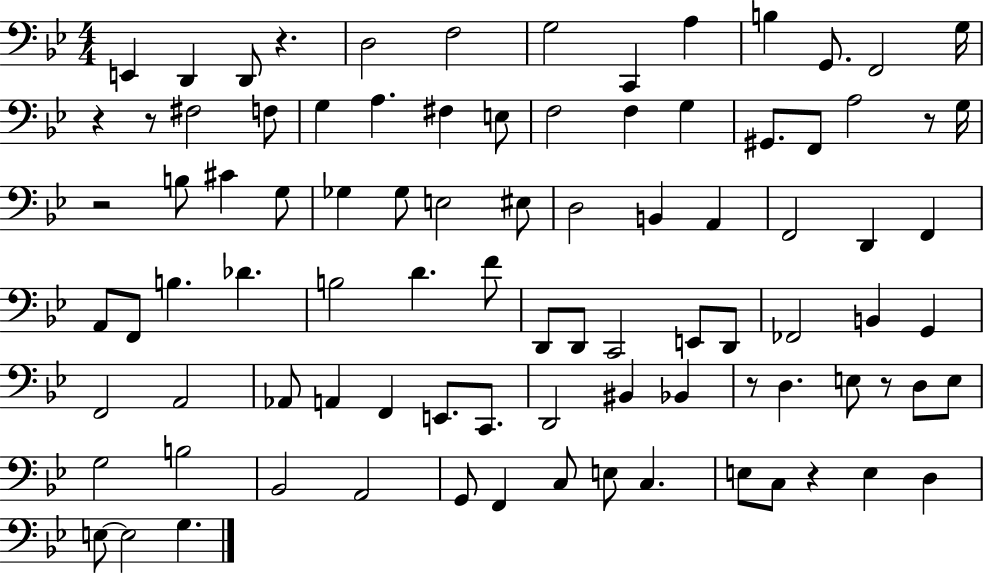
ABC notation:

X:1
T:
M:4/4
L:1/8
K:Bb clef=bass
=E,,2 D,,2 D,, z3 | D,4 F,4 | G,4 C,,2 A,2 | =B,2 G,,3/2 F,,4 G,/2 |
z2 z ^F,4 =F, | G,2 A,3 ^F,2 =E, | F,4 F,2 G,2 | ^G,,3/2 F,, A,4 z =G,/2 |
z4 =B, ^C2 G, | _G,2 _G, =E,4 ^E, | D,4 =B,,2 A,,2 | F,,4 D,,2 F,,2 |
A,, F,, =B,3 _D3 | =B,4 D3 F | D,, D,, C,,4 =E,, D,, | _F,,4 =B,,2 G,,2 |
F,,4 A,,4 | _A,, =A,,2 F,,2 =E,,3/2 C,,3/2 | D,,4 ^B,,2 _B,,2 | z D,3 =E, z D, =E, |
G,4 =B,4 | B,,4 A,,4 | G,, F,,2 C, =E, C,3 | =E, C, z2 =E,2 D,2 |
=E,- =E,4 G,3 |]